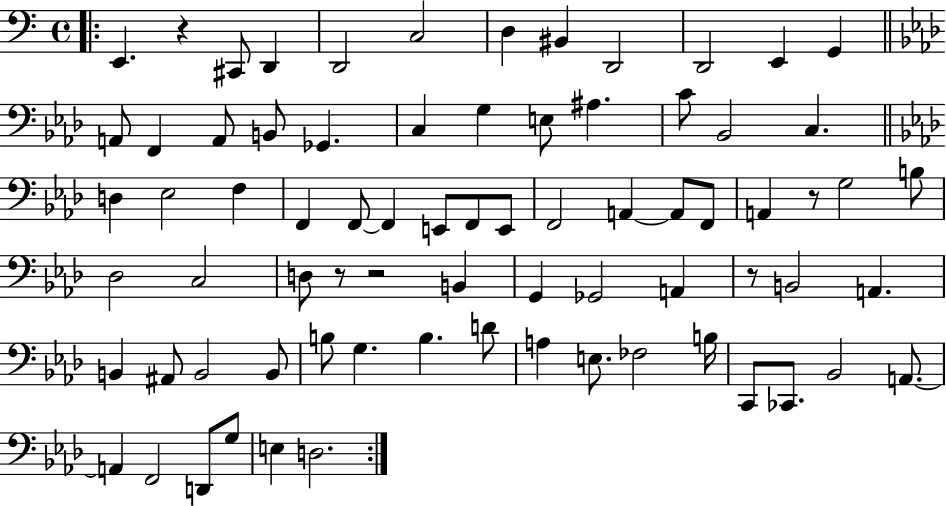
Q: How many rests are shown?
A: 5